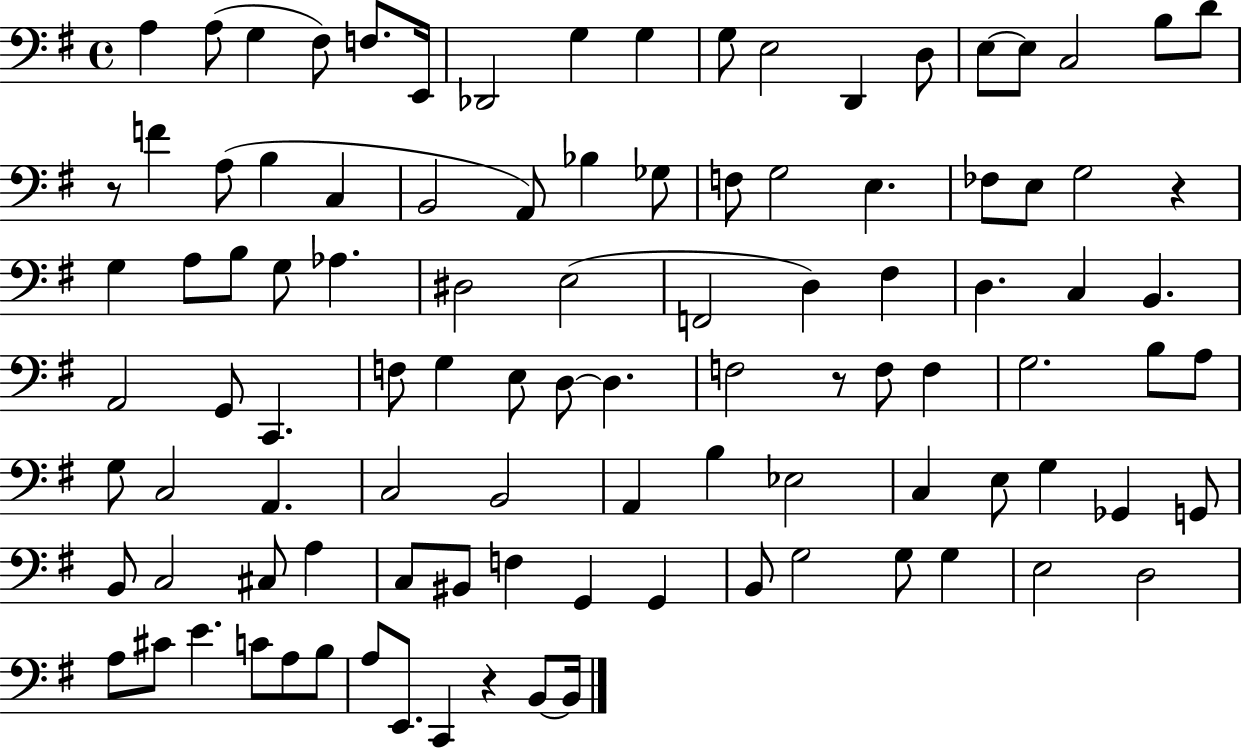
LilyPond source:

{
  \clef bass
  \time 4/4
  \defaultTimeSignature
  \key g \major
  a4 a8( g4 fis8) f8. e,16 | des,2 g4 g4 | g8 e2 d,4 d8 | e8~ e8 c2 b8 d'8 | \break r8 f'4 a8( b4 c4 | b,2 a,8) bes4 ges8 | f8 g2 e4. | fes8 e8 g2 r4 | \break g4 a8 b8 g8 aes4. | dis2 e2( | f,2 d4) fis4 | d4. c4 b,4. | \break a,2 g,8 c,4. | f8 g4 e8 d8~ d4. | f2 r8 f8 f4 | g2. b8 a8 | \break g8 c2 a,4. | c2 b,2 | a,4 b4 ees2 | c4 e8 g4 ges,4 g,8 | \break b,8 c2 cis8 a4 | c8 bis,8 f4 g,4 g,4 | b,8 g2 g8 g4 | e2 d2 | \break a8 cis'8 e'4. c'8 a8 b8 | a8 e,8. c,4 r4 b,8~ b,16 | \bar "|."
}